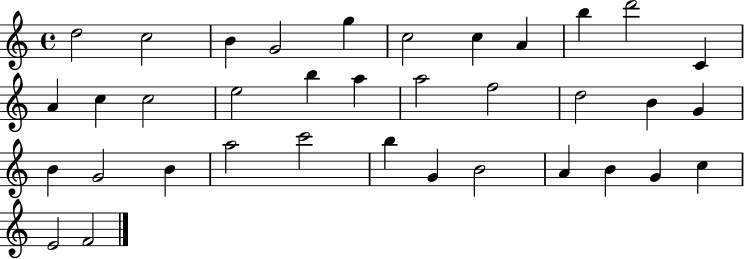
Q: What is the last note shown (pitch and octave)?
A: F4